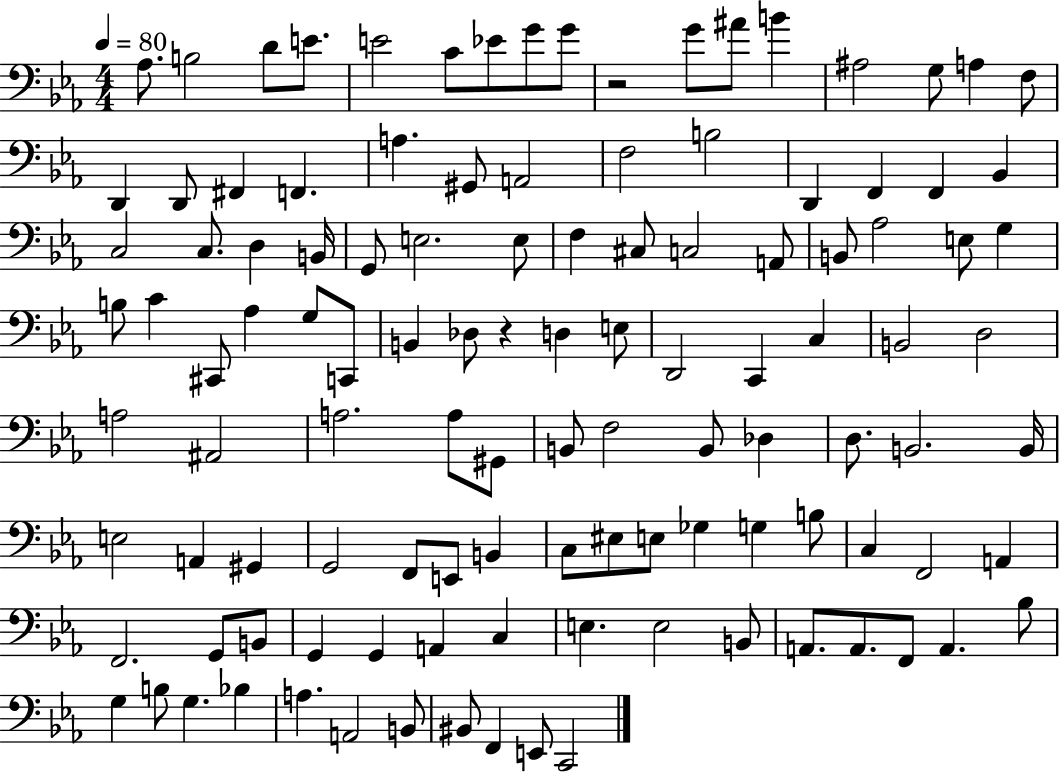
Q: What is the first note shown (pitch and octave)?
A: Ab3